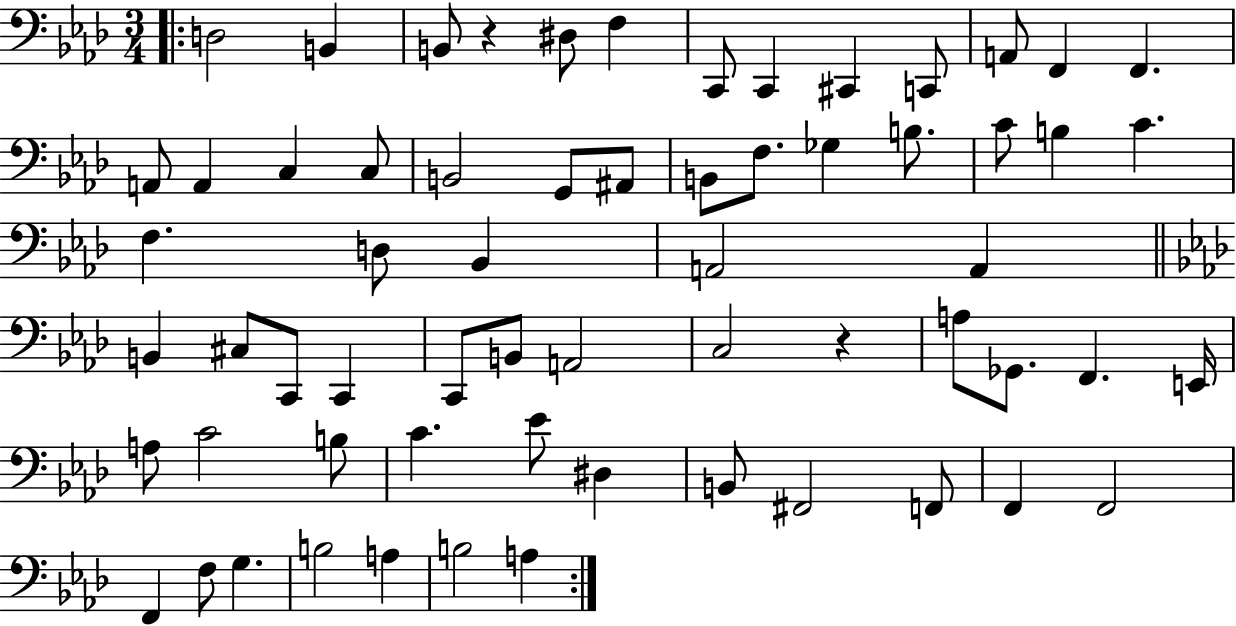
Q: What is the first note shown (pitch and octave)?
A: D3